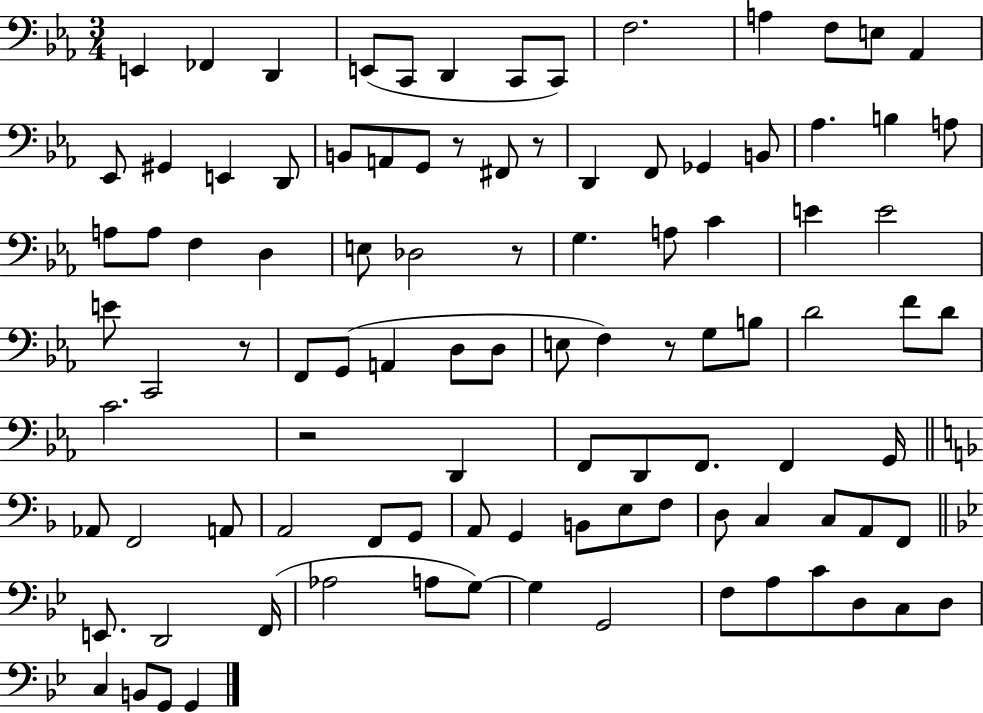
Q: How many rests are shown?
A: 6